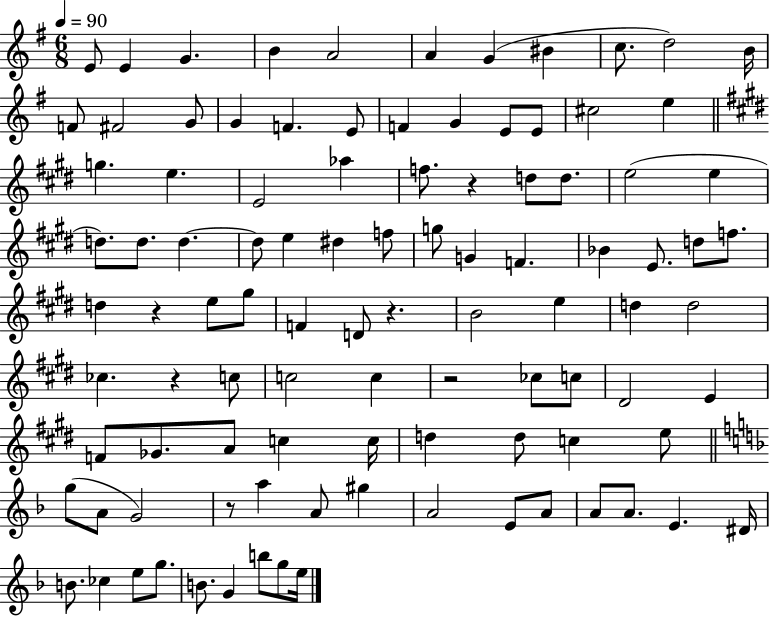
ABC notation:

X:1
T:
M:6/8
L:1/8
Q:1/4=90
K:G
E E2 G3 | B2 A4 | A2 (G2 ^B2 | c3/2 d4) B/2 |
=F ^F4 G | G2 =F3 E | =F2 G2 E E | ^c4 e2 ||
K:E
=g3 e3 | E4 _a2 | =f3/2 z2 =d =d3/2 | (e4 e2 |
=d3/2) =d3/2 =d3- | =d e2 ^d2 =f | =g =G2 =F3 | _B2 E3/2 =d =f3/2 |
=d2 z2 e g | =F2 =D z3 | B4 e2 | =d2 =d4 |
_c3 z2 =c | =c4 =c2 | z4 _c =c | D4 E2 |
=F _G3/2 A =c2 =c/2 | =d2 =d =c2 e ||
K:F
(g A G4) | z a2 A ^g2 | A4 E A | A A3/2 E3 ^D/2 |
=B3/2 _c2 e g3/2 | =B3/2 G2 =b g e/2 |]